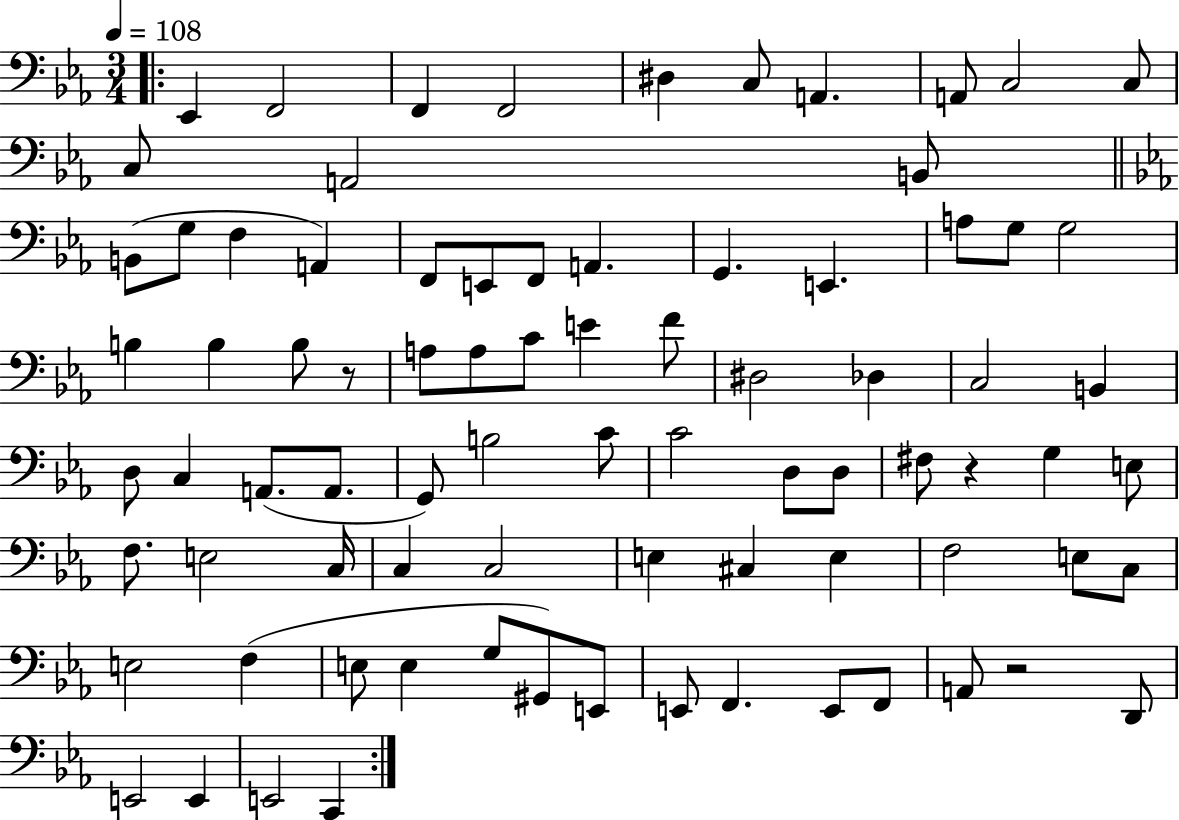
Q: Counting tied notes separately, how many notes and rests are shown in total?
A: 82